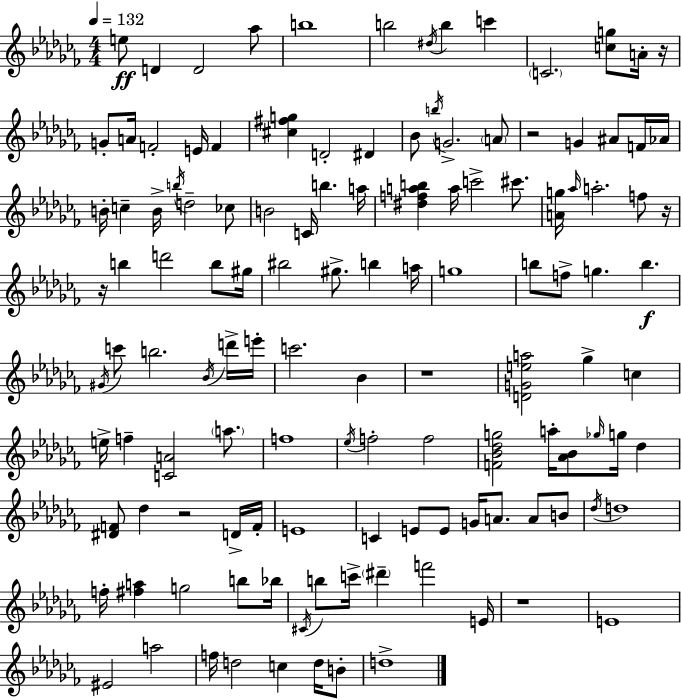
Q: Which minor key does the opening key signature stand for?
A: Ab minor